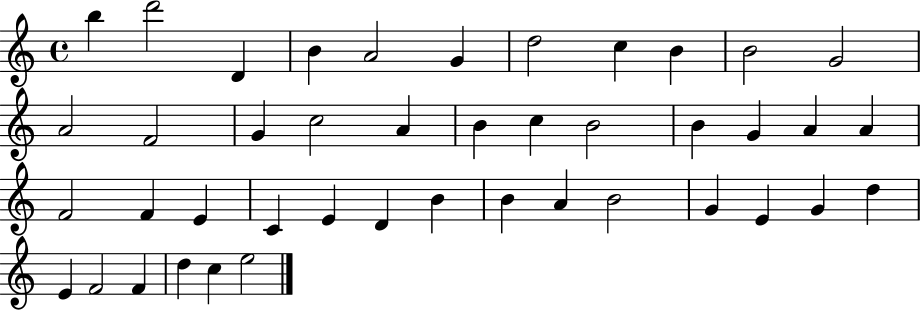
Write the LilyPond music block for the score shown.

{
  \clef treble
  \time 4/4
  \defaultTimeSignature
  \key c \major
  b''4 d'''2 d'4 | b'4 a'2 g'4 | d''2 c''4 b'4 | b'2 g'2 | \break a'2 f'2 | g'4 c''2 a'4 | b'4 c''4 b'2 | b'4 g'4 a'4 a'4 | \break f'2 f'4 e'4 | c'4 e'4 d'4 b'4 | b'4 a'4 b'2 | g'4 e'4 g'4 d''4 | \break e'4 f'2 f'4 | d''4 c''4 e''2 | \bar "|."
}